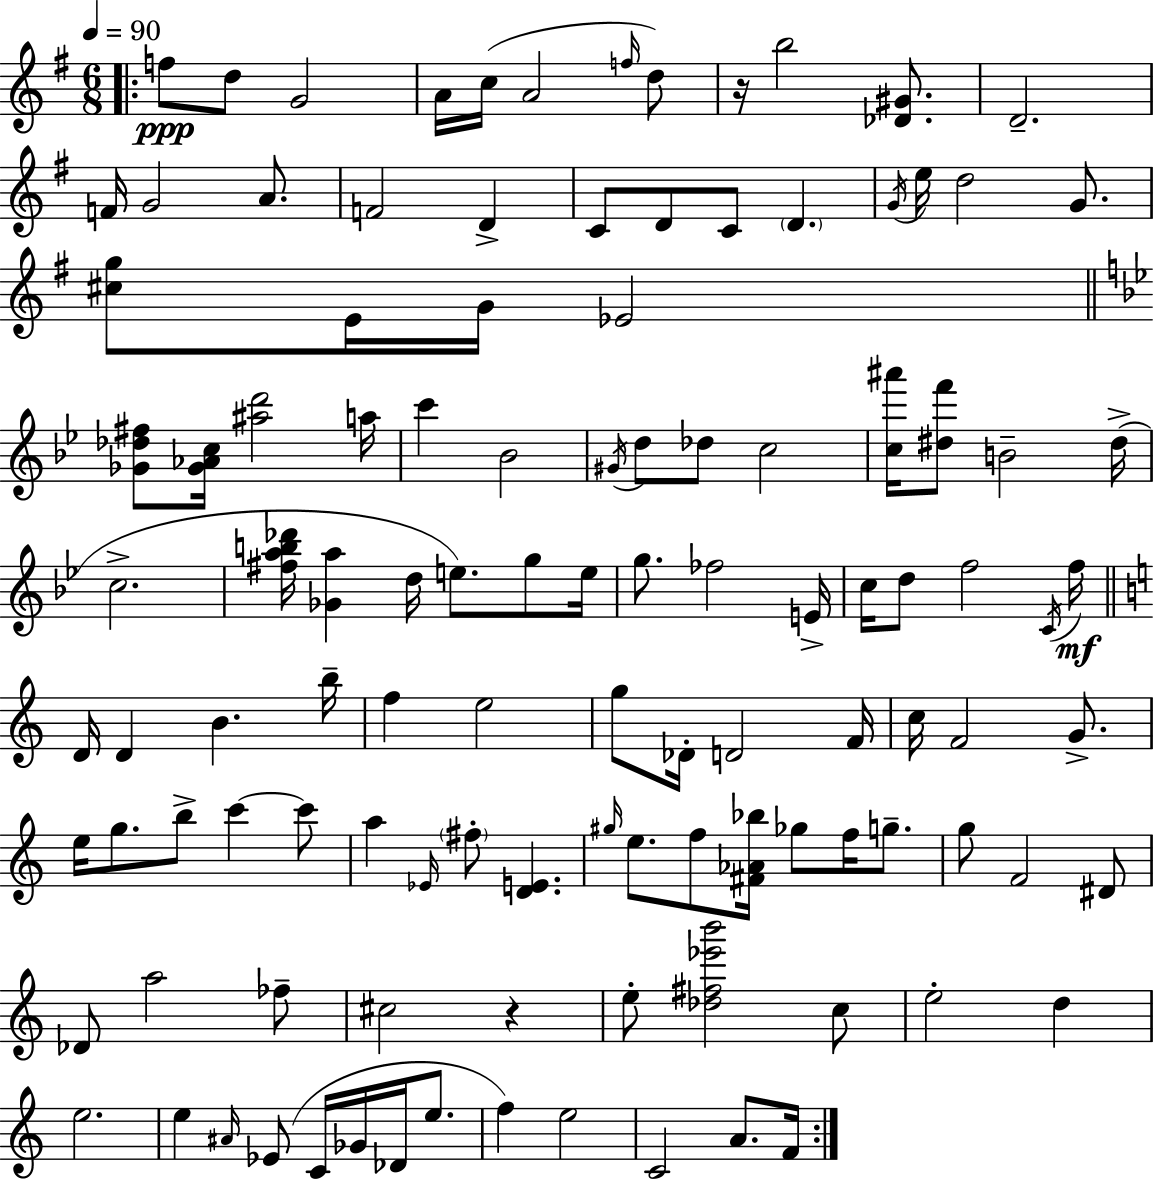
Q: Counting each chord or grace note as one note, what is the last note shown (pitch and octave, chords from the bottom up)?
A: F4